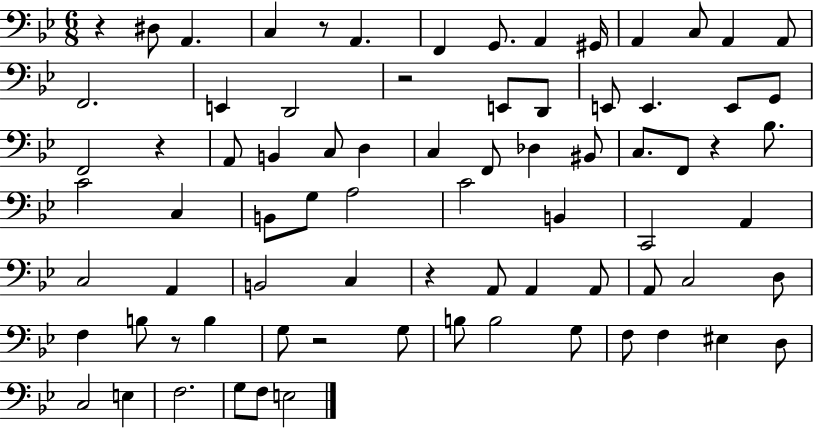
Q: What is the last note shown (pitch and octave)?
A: E3